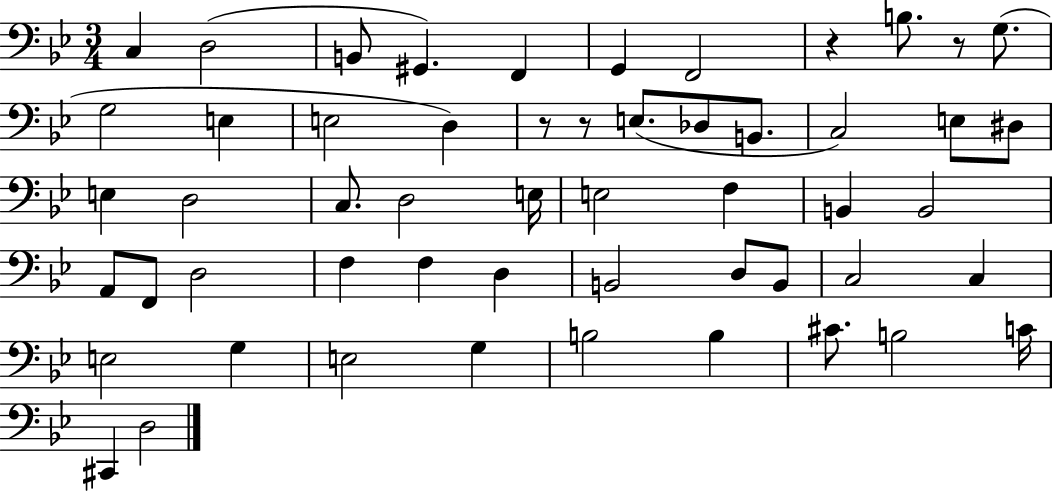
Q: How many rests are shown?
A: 4